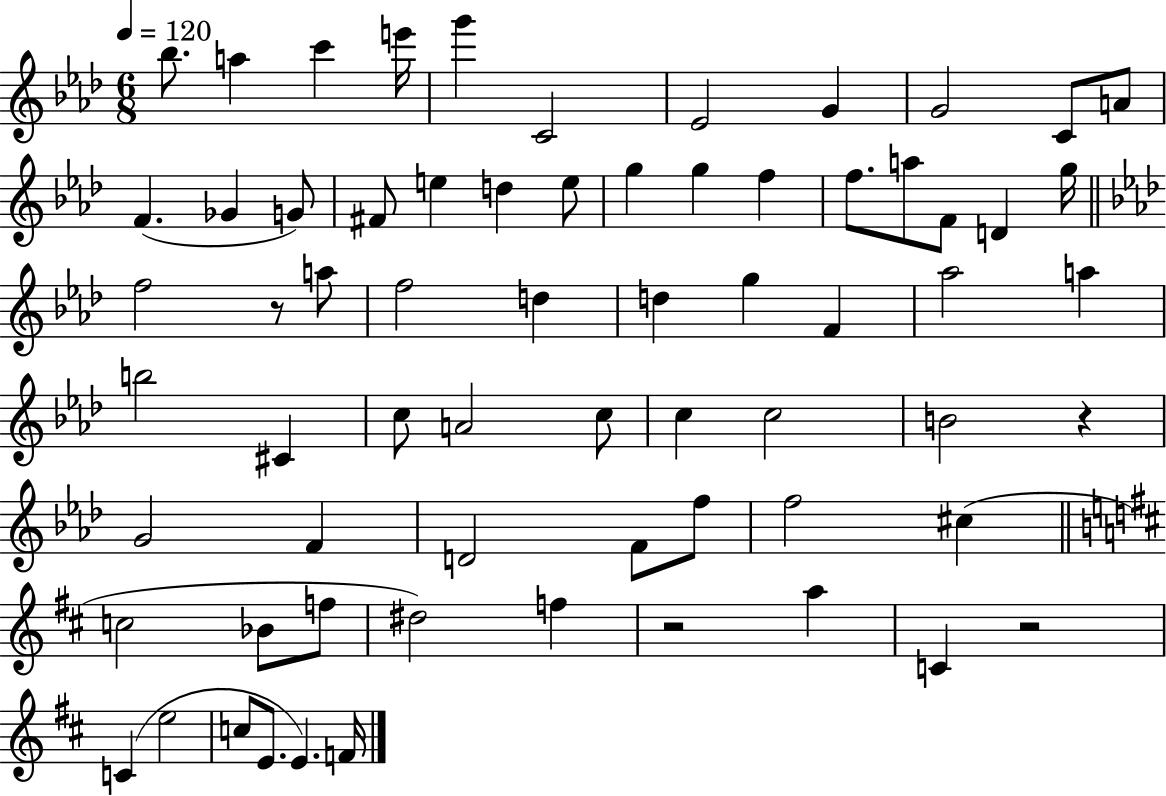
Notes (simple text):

Bb5/e. A5/q C6/q E6/s G6/q C4/h Eb4/h G4/q G4/h C4/e A4/e F4/q. Gb4/q G4/e F#4/e E5/q D5/q E5/e G5/q G5/q F5/q F5/e. A5/e F4/e D4/q G5/s F5/h R/e A5/e F5/h D5/q D5/q G5/q F4/q Ab5/h A5/q B5/h C#4/q C5/e A4/h C5/e C5/q C5/h B4/h R/q G4/h F4/q D4/h F4/e F5/e F5/h C#5/q C5/h Bb4/e F5/e D#5/h F5/q R/h A5/q C4/q R/h C4/q E5/h C5/e E4/e. E4/q. F4/s